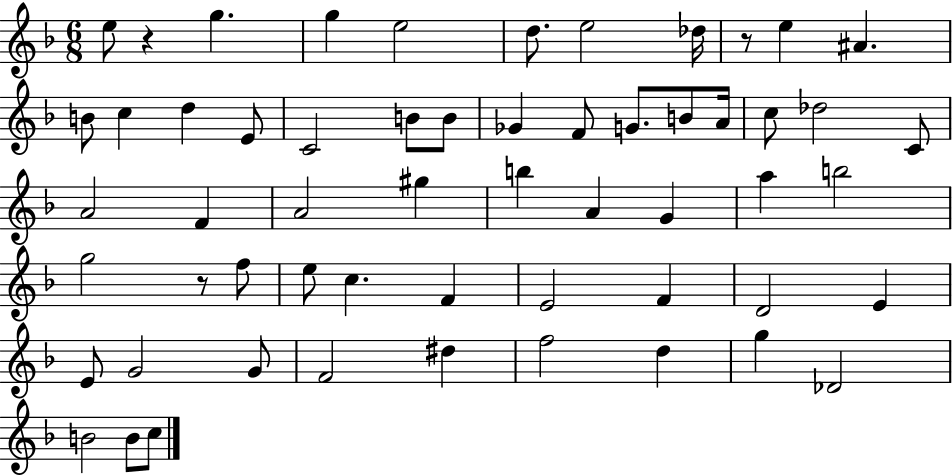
{
  \clef treble
  \numericTimeSignature
  \time 6/8
  \key f \major
  e''8 r4 g''4. | g''4 e''2 | d''8. e''2 des''16 | r8 e''4 ais'4. | \break b'8 c''4 d''4 e'8 | c'2 b'8 b'8 | ges'4 f'8 g'8. b'8 a'16 | c''8 des''2 c'8 | \break a'2 f'4 | a'2 gis''4 | b''4 a'4 g'4 | a''4 b''2 | \break g''2 r8 f''8 | e''8 c''4. f'4 | e'2 f'4 | d'2 e'4 | \break e'8 g'2 g'8 | f'2 dis''4 | f''2 d''4 | g''4 des'2 | \break b'2 b'8 c''8 | \bar "|."
}